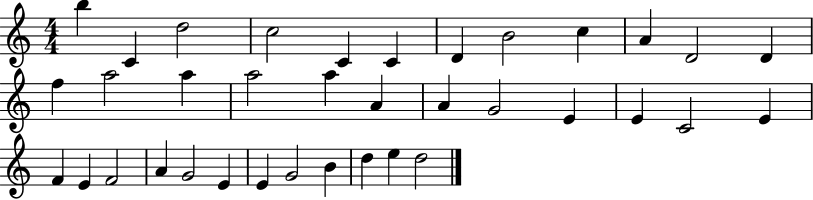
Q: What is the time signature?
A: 4/4